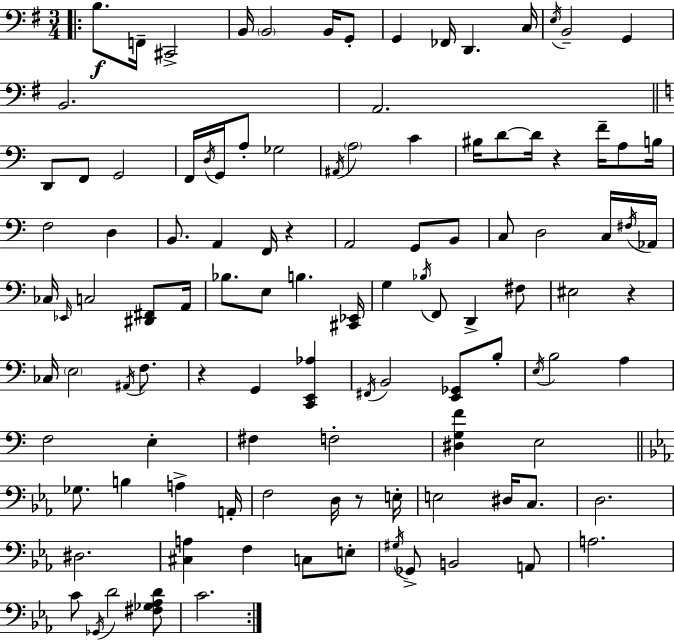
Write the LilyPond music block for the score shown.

{
  \clef bass
  \numericTimeSignature
  \time 3/4
  \key e \minor
  \repeat volta 2 { \bar ".|:" b8.\f f,16-- cis,2-> | b,16 \parenthesize b,2 b,16 g,8-. | g,4 fes,16 d,4. c16 | \acciaccatura { e16 } b,2-- g,4 | \break b,2. | a,2. | \bar "||" \break \key c \major d,8 f,8 g,2 | f,16 \acciaccatura { d16 } g,16 a8-. ges2 | \acciaccatura { ais,16 } \parenthesize a2 c'4 | bis16 d'8~ d'16 r4 f'16-- a8 b16 | \break f2 d4 | b,8. a,4 f,16 r4 | a,2 g,8 b,8 | c8 d2 c16 \acciaccatura { fis16 } aes,16 | \break ces16 \grace { ees,16 } c2 <dis, fis,>8 a,16 | bes8. e8 b4. <cis, ees,>16 | g4 \acciaccatura { bes16 } f,8 d,4-> fis8 | eis2 r4 | \break ces16 \parenthesize e2 \acciaccatura { ais,16 } f8. | r4 g,4 <c, e, aes>4 | \acciaccatura { fis,16 } b,2 <e, ges,>8 b8-. | \acciaccatura { e16 } b2 a4 | \break f2 e4-. | fis4 f2-. | <dis g f'>4 e2 | \bar "||" \break \key ees \major ges8. b4 a4-> a,16-. | f2 d16 r8 e16-. | e2 dis16 c8. | d2. | \break dis2. | <cis a>4 f4 c8 e8-. | \acciaccatura { gis16 } ges,8-> b,2 a,8 | a2. | \break c'8 \acciaccatura { ges,16 } d'2 <fis ges aes d'>8 | c'2. | }
}